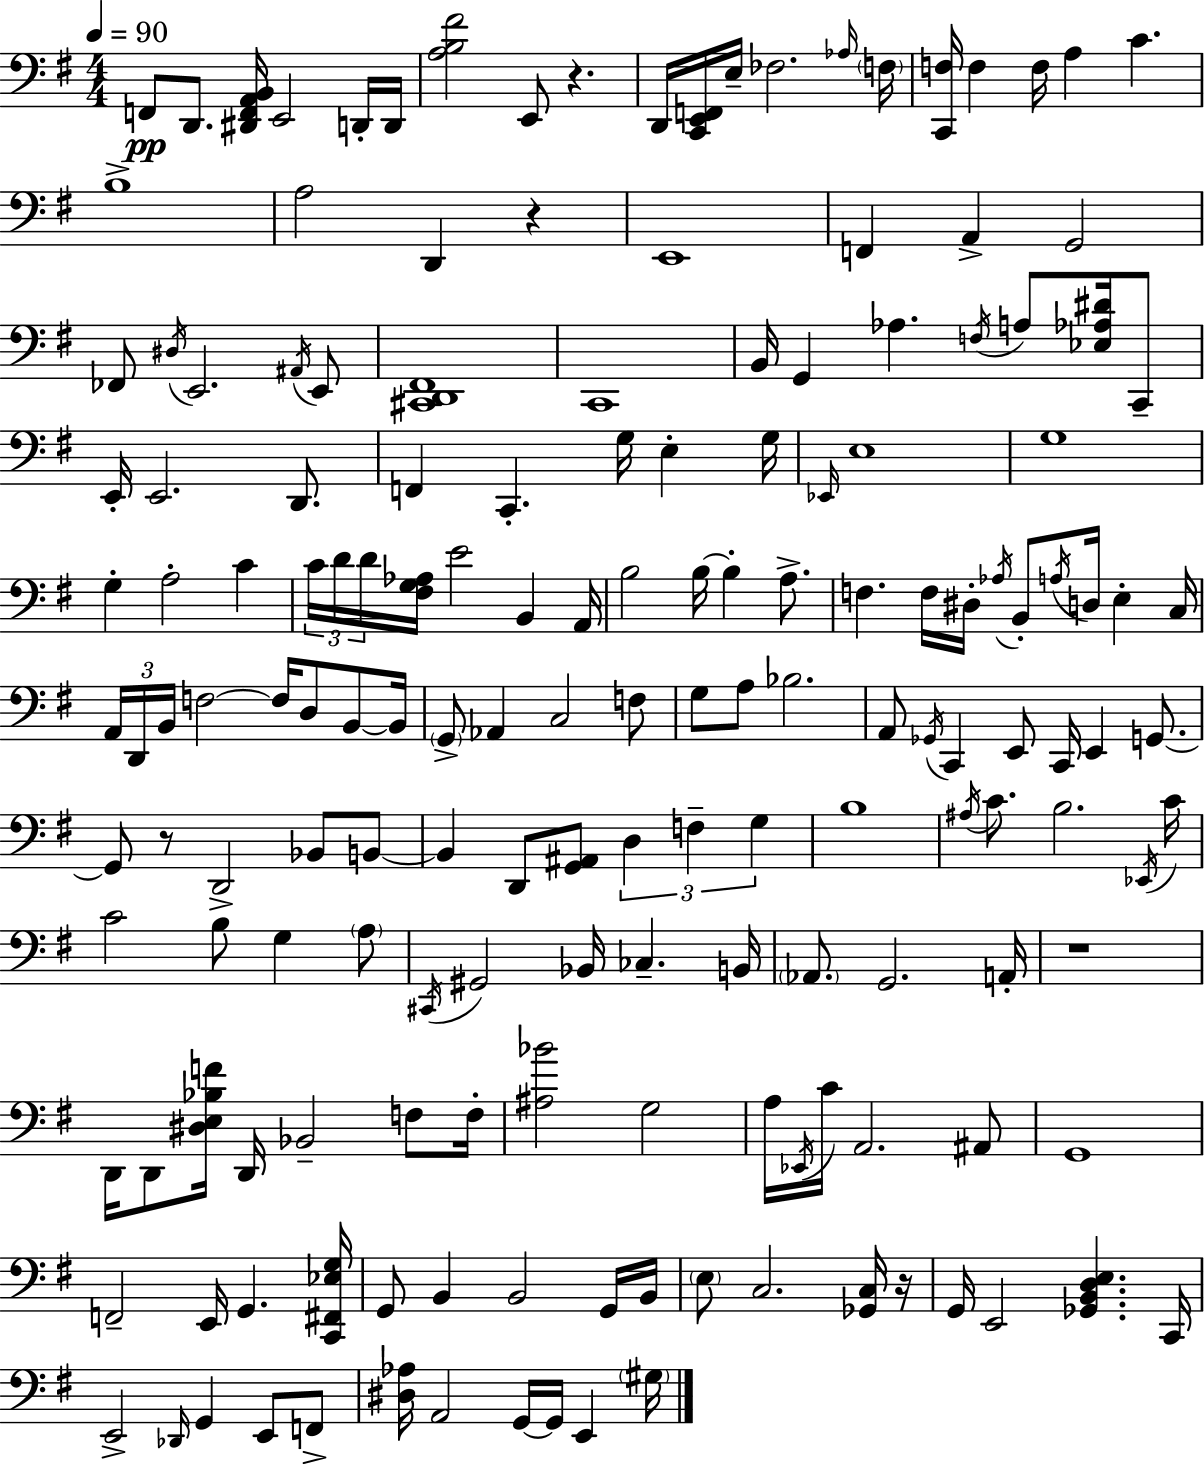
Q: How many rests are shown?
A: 5